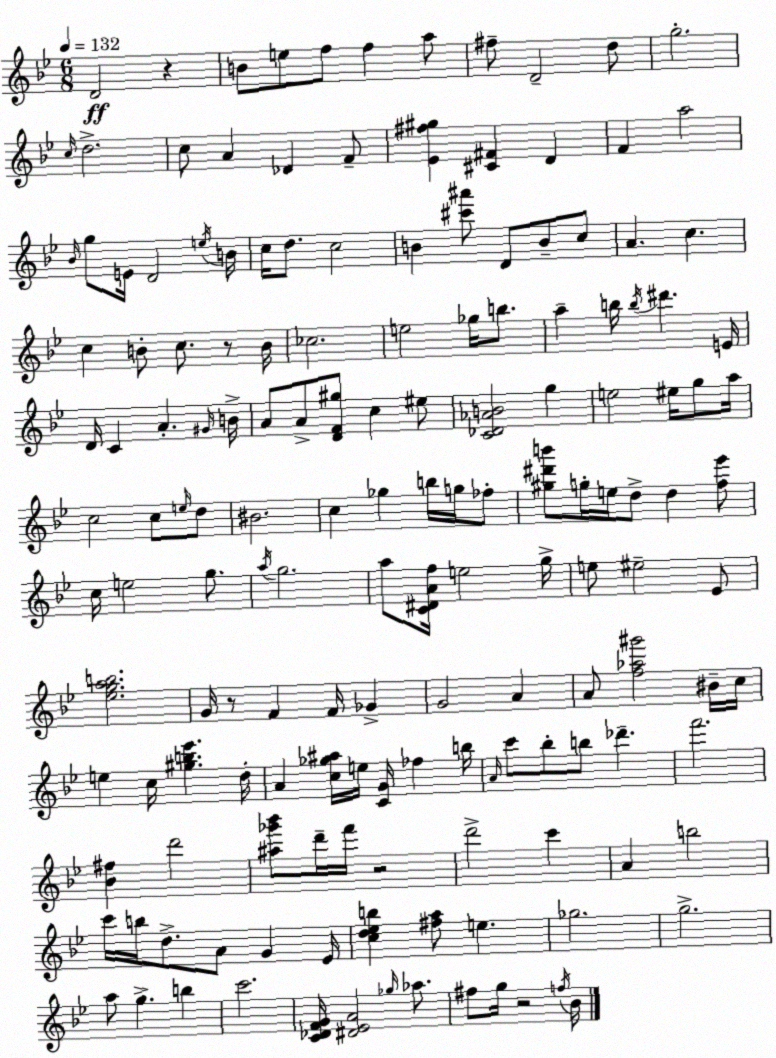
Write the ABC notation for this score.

X:1
T:
M:6/8
L:1/8
Q:1/4=132
K:Bb
!ff!D4 z2 | =B =e f f2 a | !tenuto!^f !tenuto!D4 d | .g6 |
{c/2} !accent!d6 | c A2 _D2 !tenuto!F | [E^f^g]2 [^C^F]2 D2 | F2 a4 |
{B/2} g =E/2 D4 {/=e/2} =B/2 | c/2 d3/2 c4 | =B2 [^c'^a'] D !tenuto!=B =c | A3 c3 |
c2 .=B c3/2 z =B/2 | _c6 | =e4 _g/2 =b3/2 | !tenuto!a2 =b/2 {/=b/2} ^d'3 =E/2 |
D/2 C2 .A3 {^G/2} !accent!=B/2 | A !accent!A [DF^g] c2 ^e | [C_D_A=B]4 g2 | =e4 ^e/2 g a/2 |
c4 c {=e/2} d | ^B6 | c2 _g2 =b/2 =g/2 ._f | [^g^d'=b'] .=g/2 =e/2 !accent!=d =d2 [f_e'] |
c/2 =e4 g3/2 | {/a/2} g6 | a [C^DAf]/2 =e4 !accent!g/2 | =e !tenuto!^e4 _E |
[ega=b]6 | G/2 z F2 F/2 !accent!_G2 | G4 A2 | A [f_a^g']4 !tenuto!^B/2 c/2 |
=e2 c/2 [^g=b_e']3 .d/2 | A2 [c_g^a]/2 =e/2 [C=G]/2 _f2 =b/2 | {A/2} c' .b =b !tenuto!_d'3 | f'6 |
[B^f]2 d'4 | [^a_g'b'] !tenuto!d'/2 f'/2 z4 | !accent!d'4 c'2 | A2 =b4 |
c'/2 =b/2 !accent!d3/2 A G2 E/2 | [cde=b]2 [^fa] =e3 | _g6 | !accent!g6 |
a !accent!g3 =b2 | c'6 | [C_DFG]/2 [^DEA]4 {_g/2} _a3/2 | ^f g/2 z4 {/=f/2} B/2 |]